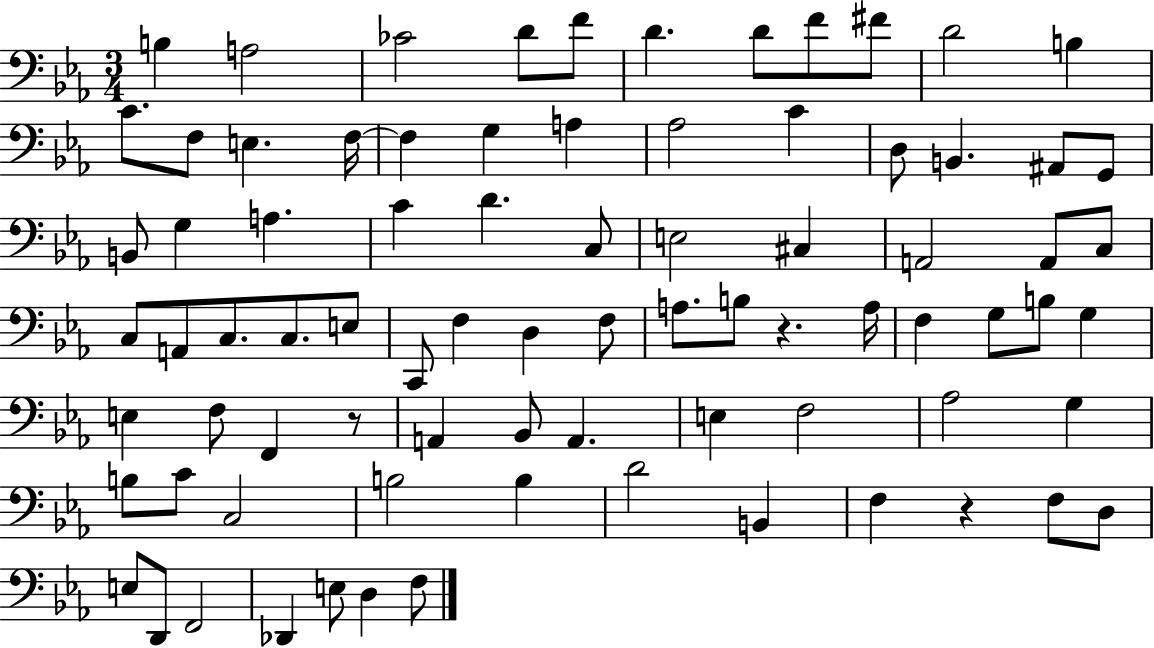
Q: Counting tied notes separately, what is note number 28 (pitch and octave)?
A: C4